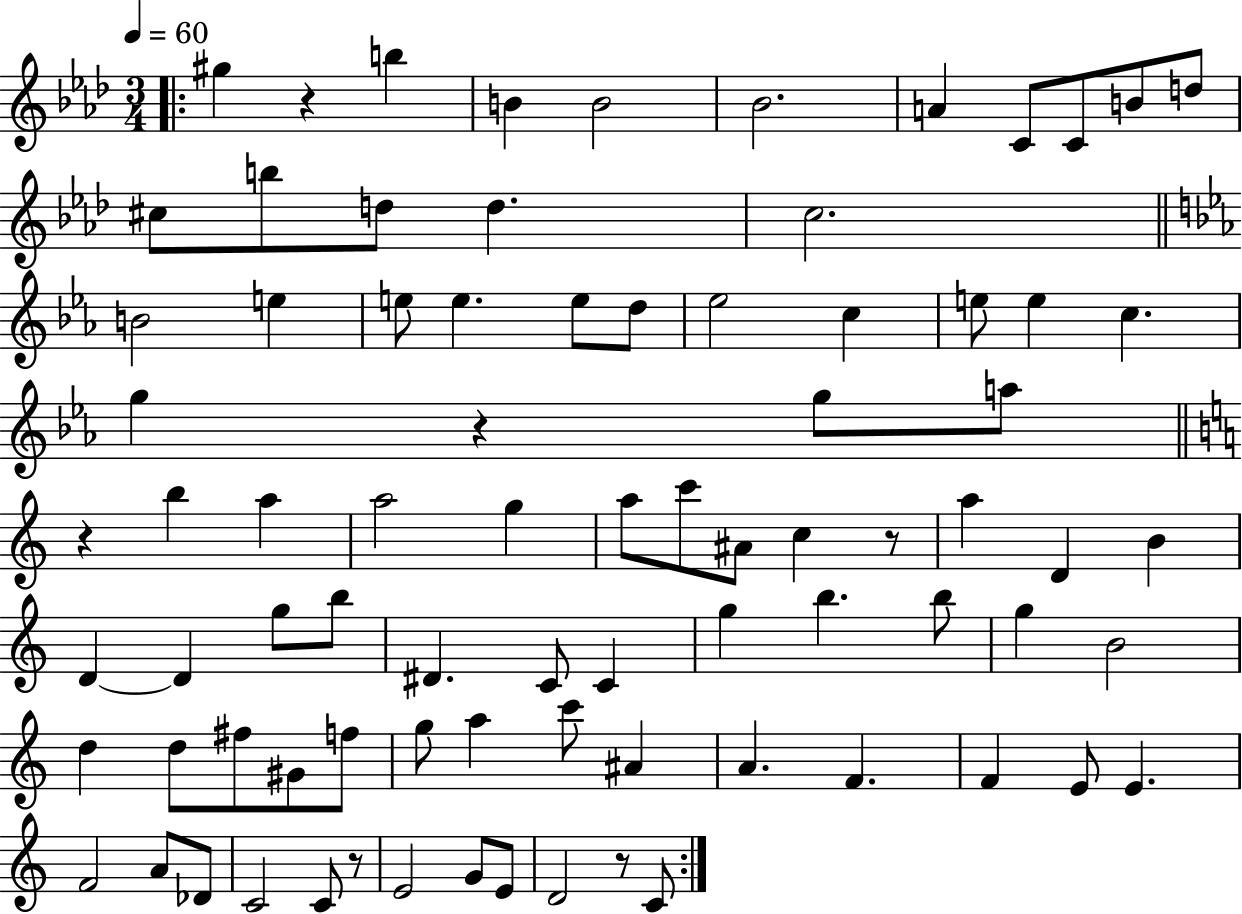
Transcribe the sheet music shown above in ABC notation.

X:1
T:
M:3/4
L:1/8
Q:1/4=60
K:Ab
|: ^g2 z2 =b2 | =B2 =B4 | B6 | =A2 C C =B =d |
^c =b =d =d3 | c6 ||
K:Cm
=B4 =e2 | =e =e3 =e d | e4 c2 | =e =e2 c3 |
g2 z2 g =a ||
K:C
z2 b2 a2 | a4 g2 | a c' ^A c2 z | a2 D2 B2 |
D2- D2 g b | ^D3 C C2 | g2 b3 b | g2 B4 |
d2 d ^f ^G =f | g a2 c' ^A2 | A3 F3 | F2 E E3 |
F4 A _D | C4 C z | E4 G E | D4 z C :|